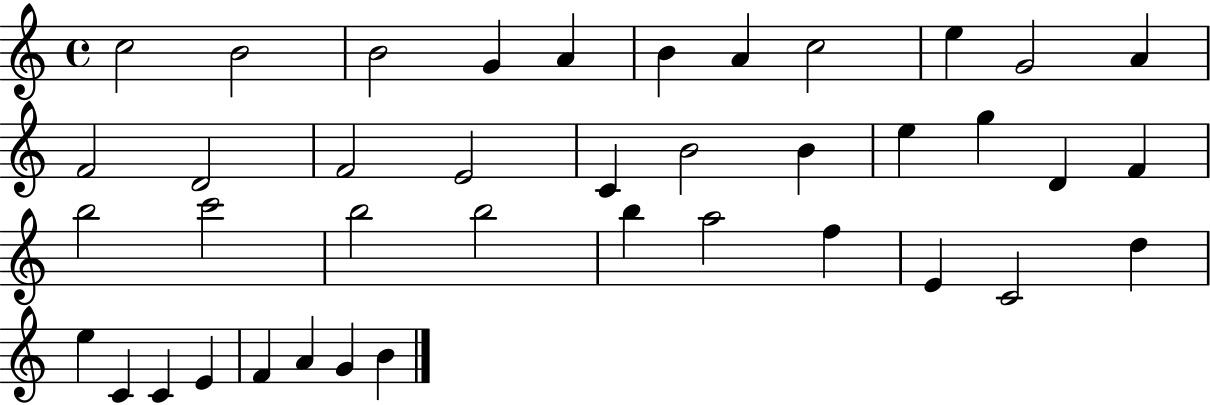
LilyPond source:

{
  \clef treble
  \time 4/4
  \defaultTimeSignature
  \key c \major
  c''2 b'2 | b'2 g'4 a'4 | b'4 a'4 c''2 | e''4 g'2 a'4 | \break f'2 d'2 | f'2 e'2 | c'4 b'2 b'4 | e''4 g''4 d'4 f'4 | \break b''2 c'''2 | b''2 b''2 | b''4 a''2 f''4 | e'4 c'2 d''4 | \break e''4 c'4 c'4 e'4 | f'4 a'4 g'4 b'4 | \bar "|."
}